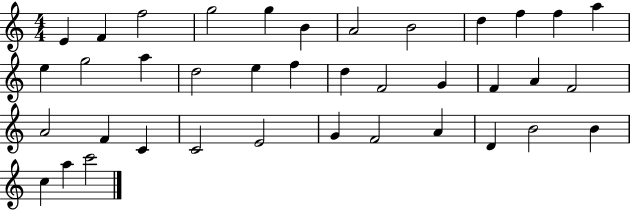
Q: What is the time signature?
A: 4/4